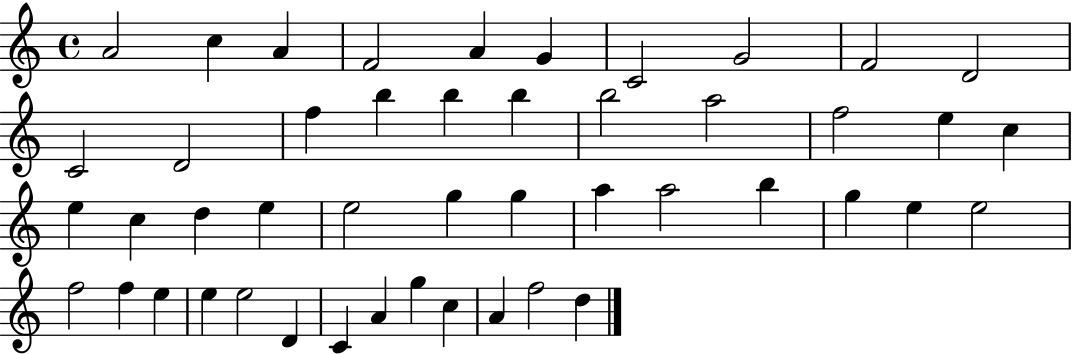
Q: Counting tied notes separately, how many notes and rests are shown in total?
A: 47